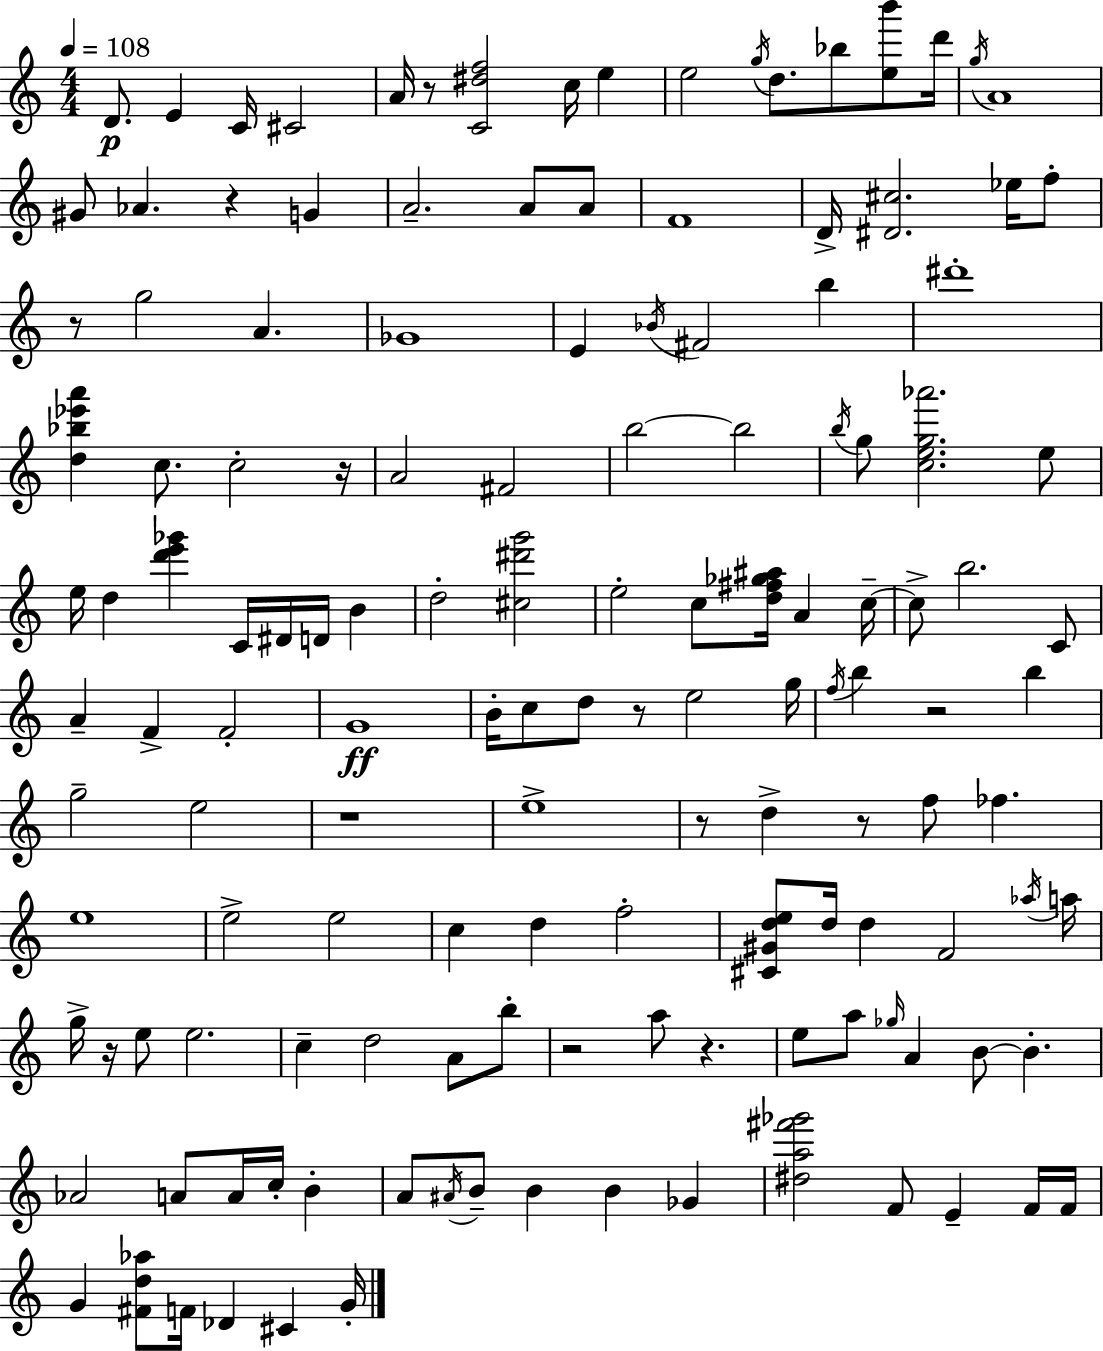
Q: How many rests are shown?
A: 12